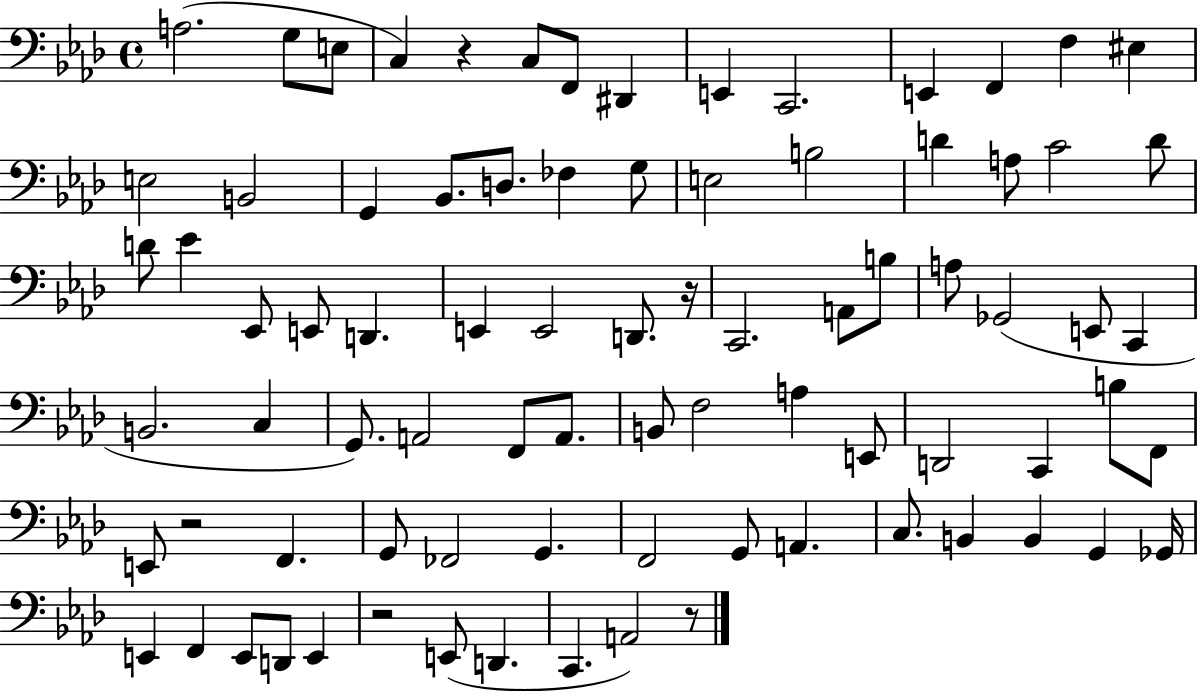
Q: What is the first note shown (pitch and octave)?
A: A3